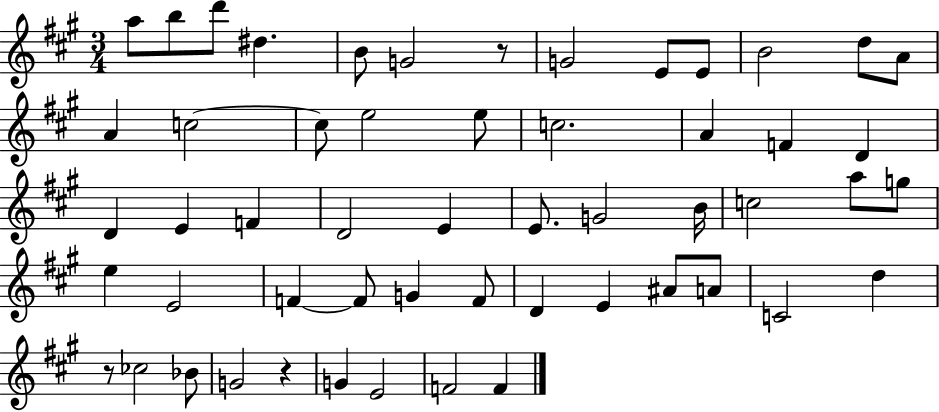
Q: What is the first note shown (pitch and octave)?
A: A5